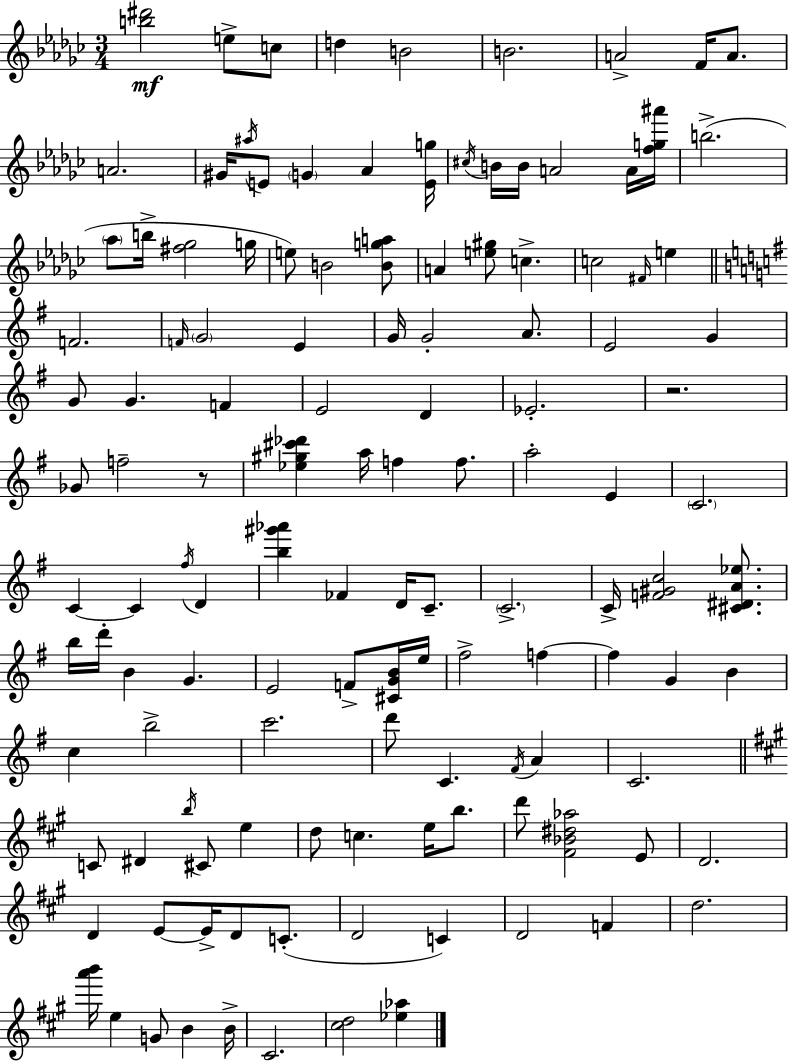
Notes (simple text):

[B5,D#6]/h E5/e C5/e D5/q B4/h B4/h. A4/h F4/s A4/e. A4/h. G#4/s {A#5/s} E4/e G4/q Ab4/q [E4,G5]/s {C#5/s} B4/s B4/s A4/h A4/s [F5,G5,A#6]/s B5/h. Ab5/e B5/s [F#5,Gb5]/h G5/s E5/e B4/h [B4,G5,A5]/e A4/q [E5,G#5]/e C5/q. C5/h {F#4/s} E5/q F4/h. {F4/s} G4/h E4/q G4/s G4/h A4/e. E4/h G4/q G4/e G4/q. F4/q E4/h D4/q Eb4/h. R/h. Gb4/e F5/h R/e [Eb5,G#5,C#6,Db6]/q A5/s F5/q F5/e. A5/h E4/q C4/h. C4/q C4/q {F#5/s} D4/q [B5,G#6,Ab6]/q Fb4/q D4/s C4/e. C4/h. C4/s [F4,G#4,C5]/h [C#4,D#4,A4,Eb5]/e. B5/s D6/s B4/q G4/q. E4/h F4/e [C#4,G4,B4]/s E5/s F#5/h F5/q F5/q G4/q B4/q C5/q B5/h C6/h. D6/e C4/q. {F#4/s} A4/q C4/h. C4/e D#4/q {B5/s} C#4/e E5/q D5/e C5/q. E5/s B5/e. D6/e [F#4,Bb4,D#5,Ab5]/h E4/e D4/h. D4/q E4/e E4/s D4/e C4/e. D4/h C4/q D4/h F4/q D5/h. [A6,B6]/s E5/q G4/e B4/q B4/s C#4/h. [C#5,D5]/h [Eb5,Ab5]/q